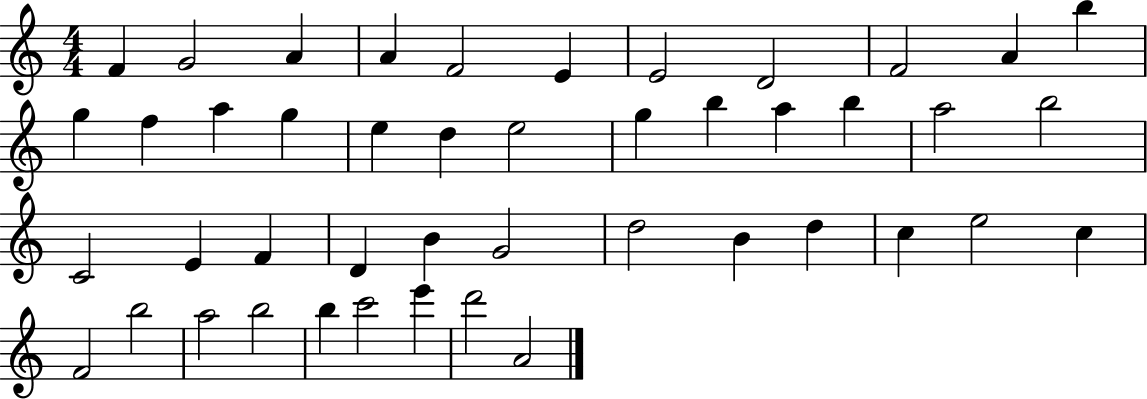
{
  \clef treble
  \numericTimeSignature
  \time 4/4
  \key c \major
  f'4 g'2 a'4 | a'4 f'2 e'4 | e'2 d'2 | f'2 a'4 b''4 | \break g''4 f''4 a''4 g''4 | e''4 d''4 e''2 | g''4 b''4 a''4 b''4 | a''2 b''2 | \break c'2 e'4 f'4 | d'4 b'4 g'2 | d''2 b'4 d''4 | c''4 e''2 c''4 | \break f'2 b''2 | a''2 b''2 | b''4 c'''2 e'''4 | d'''2 a'2 | \break \bar "|."
}